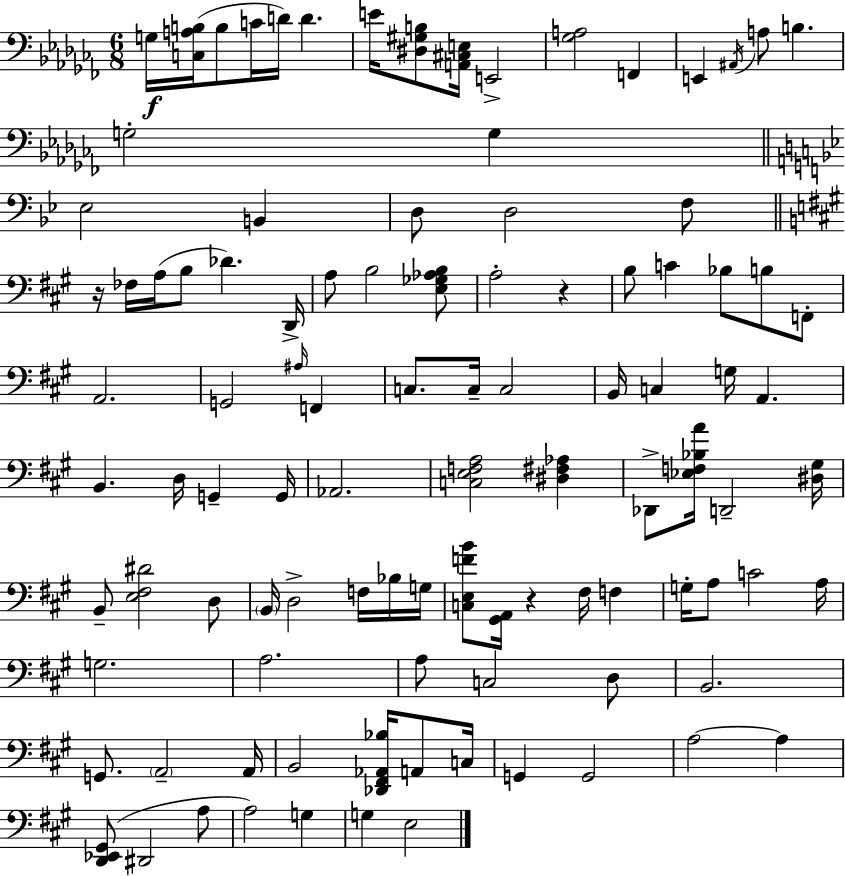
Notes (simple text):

G3/s [C3,A3,B3]/s B3/e C4/s D4/s D4/q. E4/s [D#3,G#3,B3]/e [A2,C#3,E3]/s E2/h [Gb3,A3]/h F2/q E2/q {A#2/s} A3/e B3/q. G3/h G3/q Eb3/h B2/q D3/e D3/h F3/e R/s Fb3/s A3/s B3/e Db4/q. D2/s A3/e B3/h [E3,Gb3,Ab3,B3]/e A3/h R/q B3/e C4/q Bb3/e B3/e F2/e A2/h. G2/h {A#3/s} F2/q C3/e. C3/s C3/h B2/s C3/q G3/s A2/q. B2/q. D3/s G2/q G2/s Ab2/h. [C3,E3,F3,A3]/h [D#3,F#3,Ab3]/q Db2/e [Eb3,F3,Bb3,A4]/s D2/h [D#3,G#3]/s B2/e [E3,F#3,D#4]/h D3/e B2/s D3/h F3/s Bb3/s G3/s [C3,E3,F4,B4]/e [G#2,A2]/s R/q F#3/s F3/q G3/s A3/e C4/h A3/s G3/h. A3/h. A3/e C3/h D3/e B2/h. G2/e. A2/h A2/s B2/h [Db2,F#2,Ab2,Bb3]/s A2/e C3/s G2/q G2/h A3/h A3/q [D2,Eb2,G#2]/e D#2/h A3/e A3/h G3/q G3/q E3/h